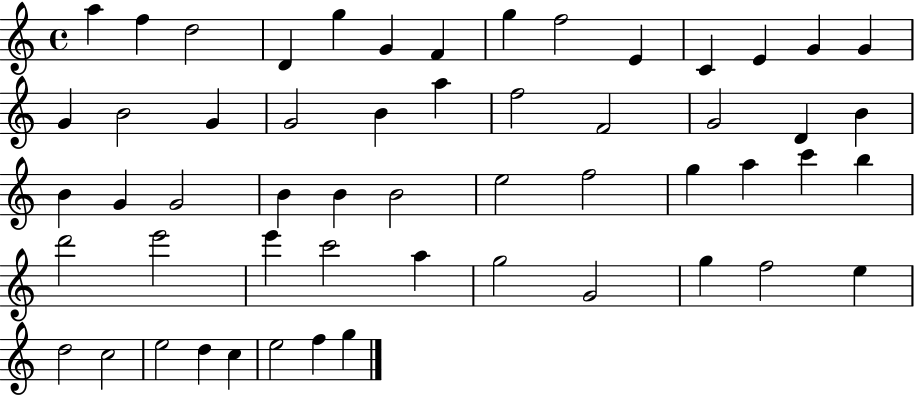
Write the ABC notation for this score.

X:1
T:
M:C
L:1/8
K:C
a2 f2 d4 | D2 g2 G2 F2 | g2 f4 E2 | C2 E2 G2 G2 |
G2 B4 G2 | G4 B2 a2 | f4 F4 | G4 D2 B2 |
B2 G2 G4 | B2 B2 B4 | e4 f4 | g2 a2 c'2 b2 |
d'4 e'4 | e'2 c'4 a2 | g4 G4 | g2 f4 e2 |
d4 c4 | e4 d2 c2 | e4 f2 g2 |]